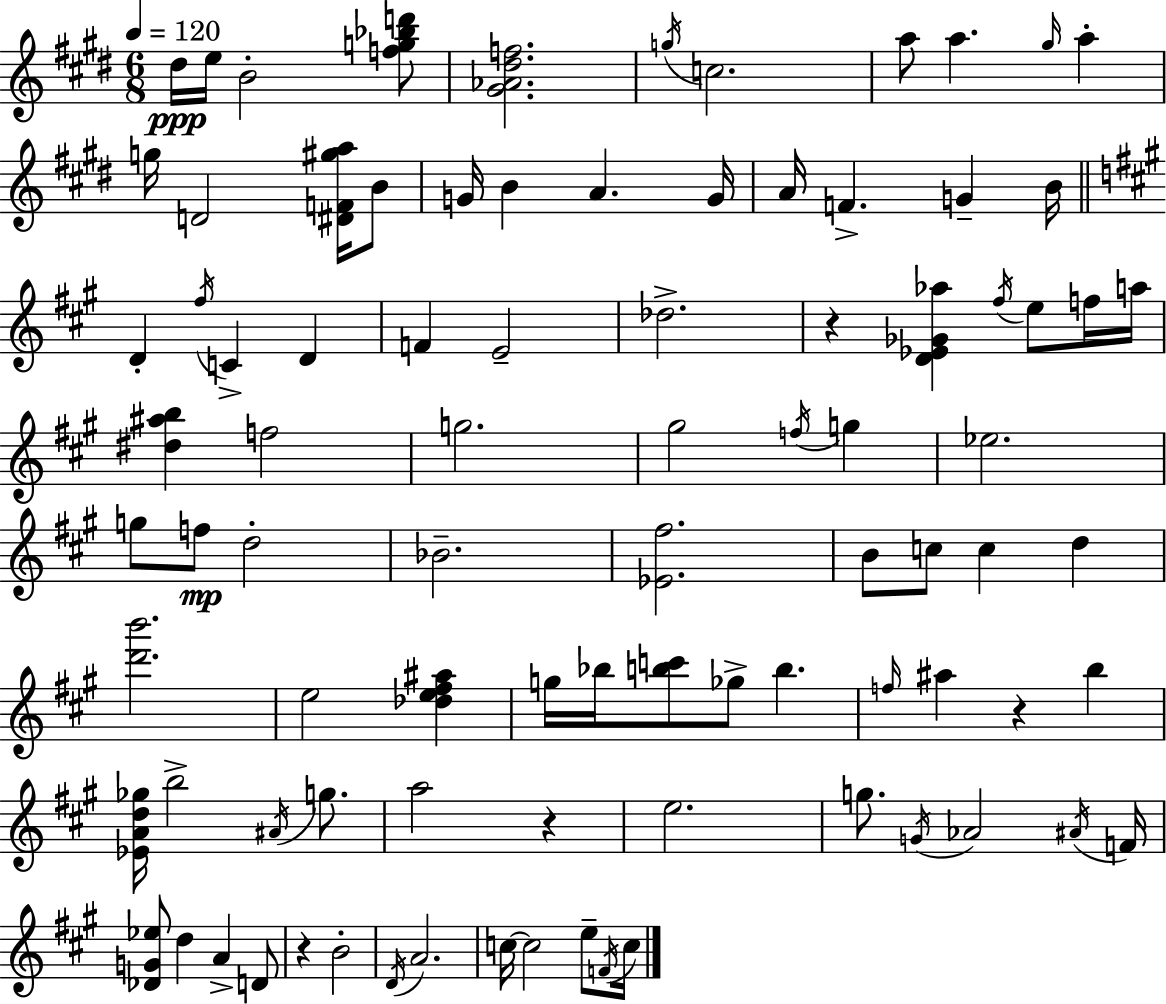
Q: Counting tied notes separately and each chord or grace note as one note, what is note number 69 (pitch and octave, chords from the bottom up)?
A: G5